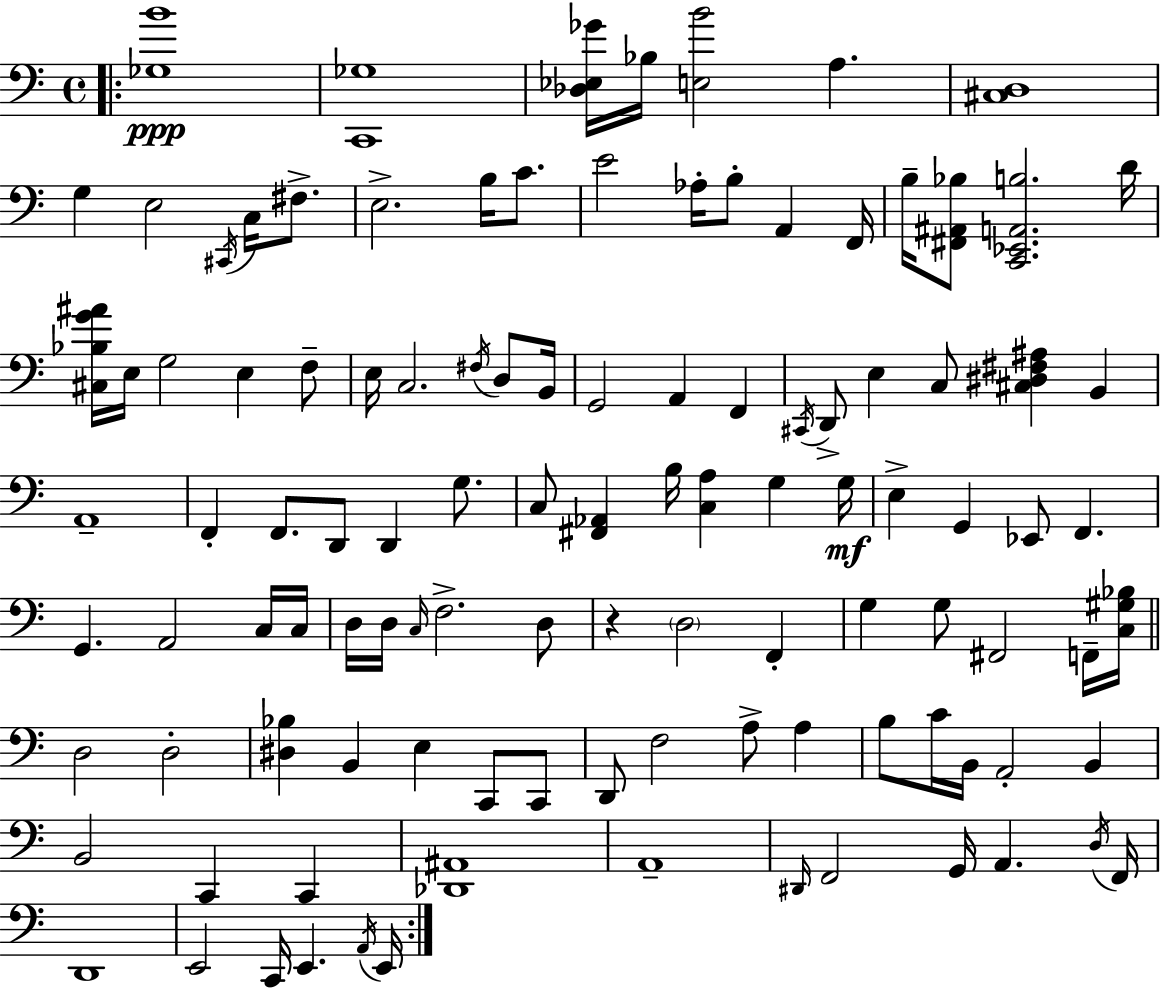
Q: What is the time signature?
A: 4/4